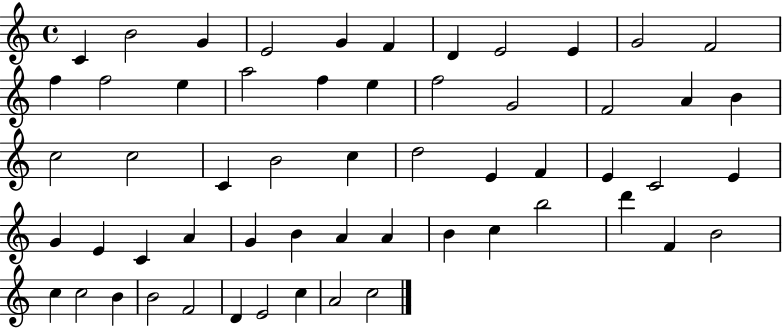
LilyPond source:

{
  \clef treble
  \time 4/4
  \defaultTimeSignature
  \key c \major
  c'4 b'2 g'4 | e'2 g'4 f'4 | d'4 e'2 e'4 | g'2 f'2 | \break f''4 f''2 e''4 | a''2 f''4 e''4 | f''2 g'2 | f'2 a'4 b'4 | \break c''2 c''2 | c'4 b'2 c''4 | d''2 e'4 f'4 | e'4 c'2 e'4 | \break g'4 e'4 c'4 a'4 | g'4 b'4 a'4 a'4 | b'4 c''4 b''2 | d'''4 f'4 b'2 | \break c''4 c''2 b'4 | b'2 f'2 | d'4 e'2 c''4 | a'2 c''2 | \break \bar "|."
}